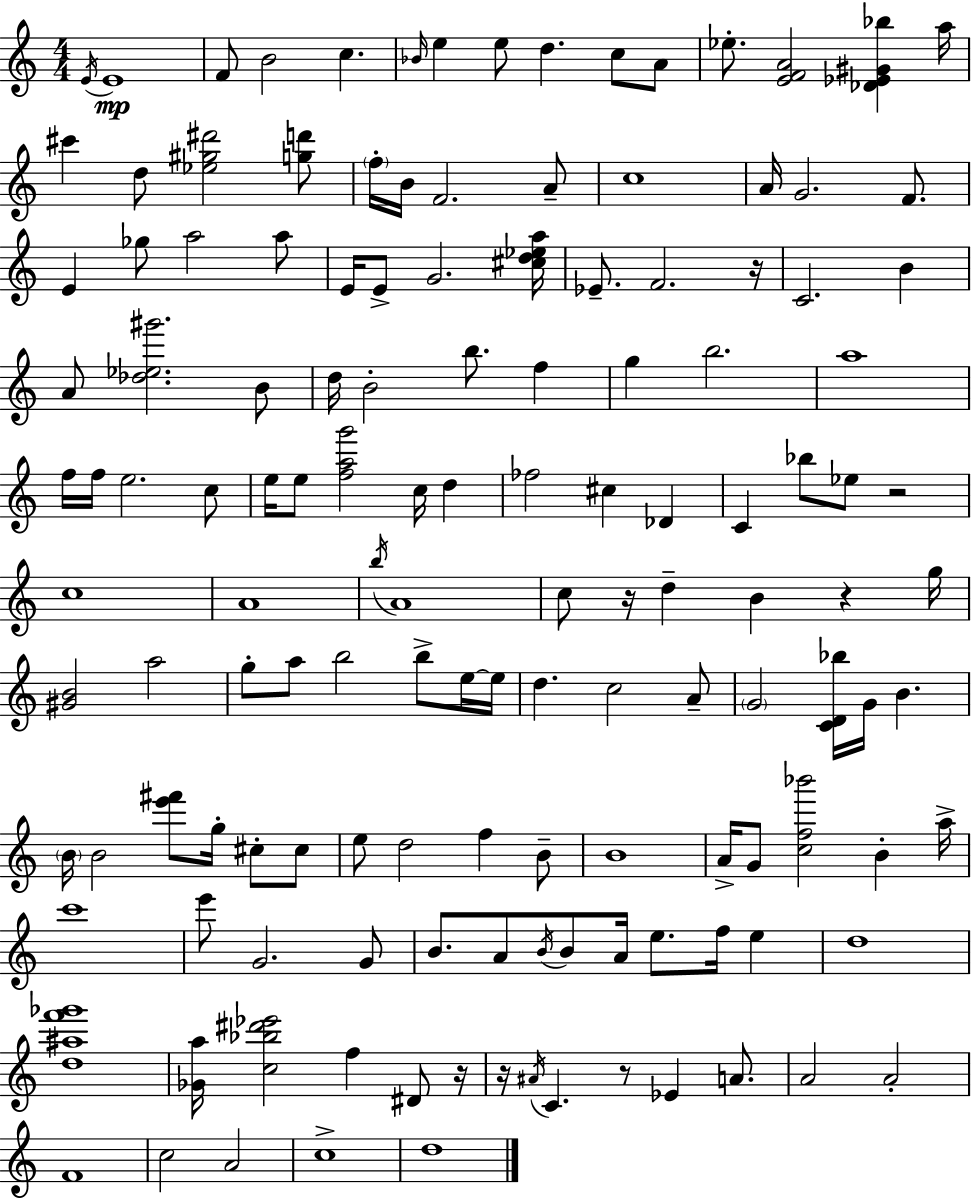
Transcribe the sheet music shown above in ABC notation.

X:1
T:
M:4/4
L:1/8
K:C
{/E/2} !mp!E8 | F B4 c3 | {_B/2} e2 e d3 c A | ._e3/2 [=EFA]4 [_D_E^G_b]2 a/2 |
^c'2 d [_e^g^d']4 [=g=d'] | .f/2 B/2 F6 !tenuto!A | c8 | A/2 G6 F3/2 |
E2 _g a4 a | E/2 !accent!E G6 [^cd_ea]/2 | !tenuto!_E3/2 F6 z/2 | C6 B2 |
A [_d_e^g']6 B | d/2 .B4 b3/2 f2 | g2 b6 | a8 |
f/2 f/2 e6 c | e/2 e [fag']4 c/2 d2 | _f4 ^c2 _D2 | C2 _b _e z4 |
c8 | A8 | {/b/2} A8 | c z/2 !tenuto!d2 B2 z2 g/2 |
[^GB]4 a4 | .g a b4 !accent!b e/2- e/2 | d3 c4 !tenuto!A | G4 [CD_b]/2 G/2 =B3 |
B/2 B4 [e'^f'] .g/2 .^c ^c | e d4 f2 !tenuto!B | B8 | !accent!A/2 G [cf_b']4 .=B2 !accent!a/2 |
c'8 | e' G6 G | B3/2 A {/B/2} B A/2 e3/2 f/2 e2 | d8 |
[d^af'_g']8 | [_Ga]/2 [c_b^d'_e']4 f2 ^D z/2 | z/2 {/^A/2} C3 z _E2 =A3/2 | A4 .A4 |
F8 | c4 A4 | !accent!c8 | d8 |]